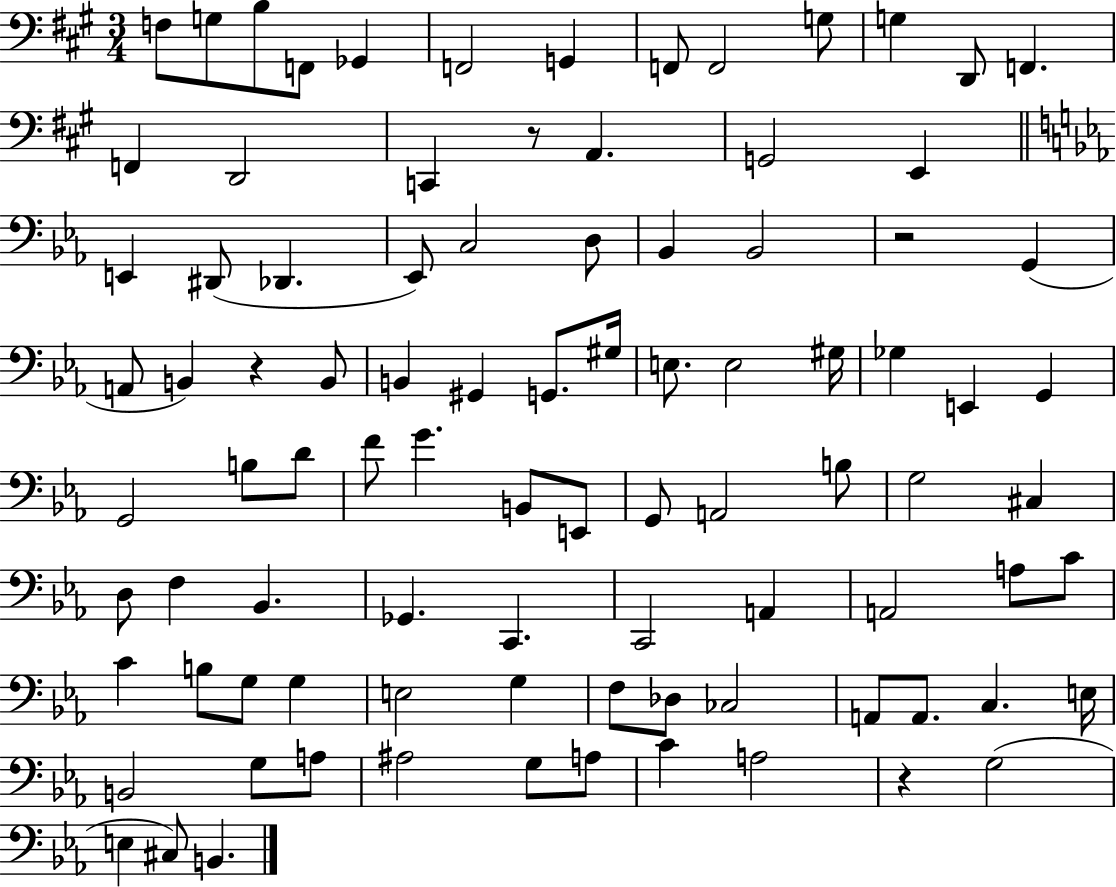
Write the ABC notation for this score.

X:1
T:
M:3/4
L:1/8
K:A clef=bass
=F, =G, B, =F,, _G,,2 | =F,,4 =G,,2 | =F,, =F,,4 =G, | =G,2 D,, =F,,3 |
=F,,2 D,,4 | =C,,2 z A,,3 | =G,,4 E,,2 ||
K:Eb clef=bass
=E,,2 (^D,, _D,,3 | E,,) C,4 D, | B,,2 B,,4 | z4 (G,,2 |
=A,, =B,,2) z2 =B,, | =B,,2 ^G,,2 =G,,3/2 ^G,/2 | =E,3/2 =E,4 ^G,/2 | _G,2 =E,,2 =G,,2 |
G,,4 =B, D | F G3 =B,, =E,, | G,, =A,,4 =B, | G,4 ^C,2 |
D, F,2 B,,3 | _G,,3 C,,3 | C,,4 =A,,2 | =A,,4 =A, C |
C2 =B, G, G,2 | =E,4 G,2 | F, _D, _C,4 | =A,, =A,,3/2 C,3 =E,/2 |
=B,,4 G, =A, | ^A,4 G, =A, | C2 =A,4 | z2 (G,4 |
=E,2 ^C,) =B,,3 |]